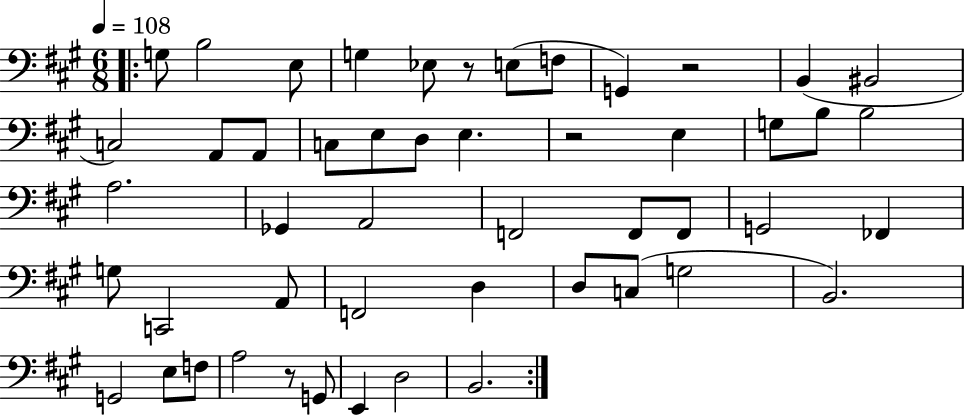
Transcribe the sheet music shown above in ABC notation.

X:1
T:
M:6/8
L:1/8
Q:1/4=108
K:A clef=bass
|: =G, B,4 E, | =G,2 _E, z (=E, =F, | =G,,2) z4 | (B,,2 ^B,,4 |
=C,4) A,, A,, | =C, E, D, E,3 | z4 E,2 | =G, B, B,4 |
A,6 | _G,,2 A,,4 | =F,,4 =F,, =F,, | =G,,4 _F,,2 |
=G, =C,,4 A,, | =F,,4 D,2 | D, (=C, =G,4 | B,,6) |
=G,,4 E, =F, | A,4 z =G,, | E,,2 D,4 | B,,6 :|